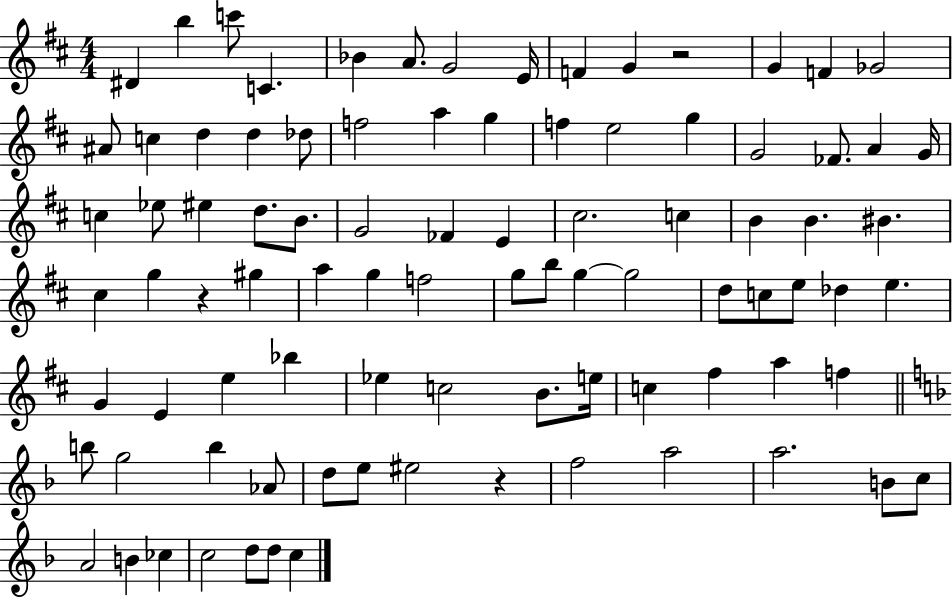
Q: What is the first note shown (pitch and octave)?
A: D#4